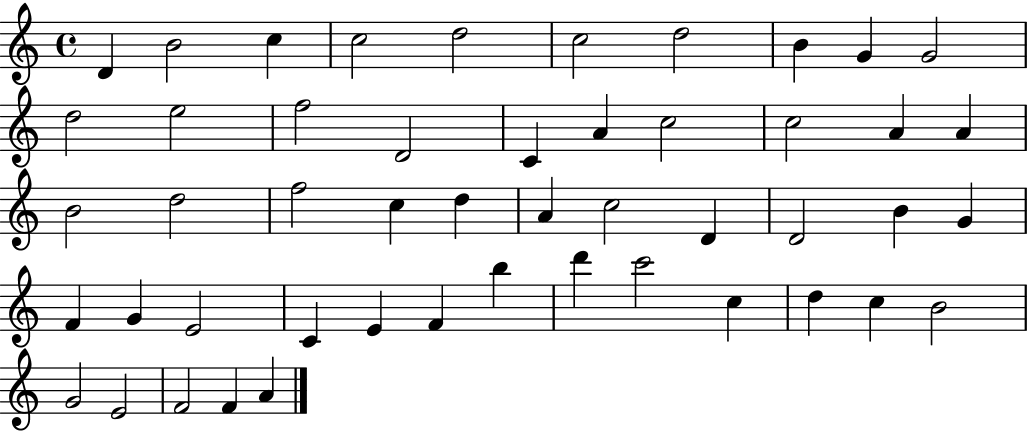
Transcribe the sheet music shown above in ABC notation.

X:1
T:
M:C
L:1/8
K:C
D2 B4 c2 | c4 d4 | c4 d4 | B2 G2 G4 |
d4 e4 | f4 D4 | C2 A2 c4 | c4 A2 A2 |
B4 d4 | f4 c2 d2 | A2 c4 D2 | D4 B2 G2 |
F2 G2 E4 | C2 E2 F2 b2 | d'2 c'4 c2 | d2 c2 B4 |
G4 E4 | F4 F2 A2 |]